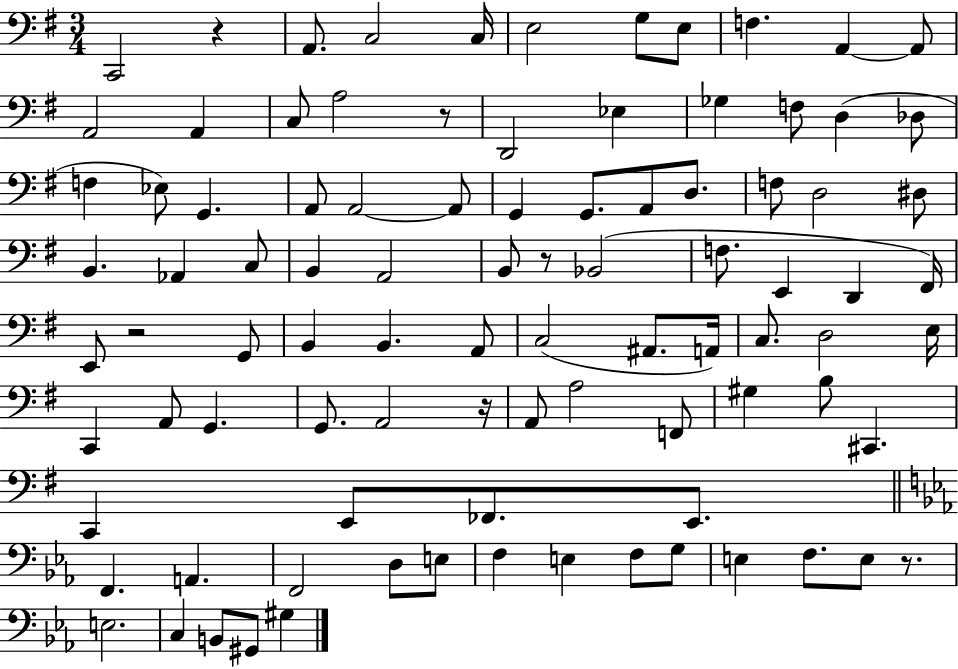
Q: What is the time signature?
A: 3/4